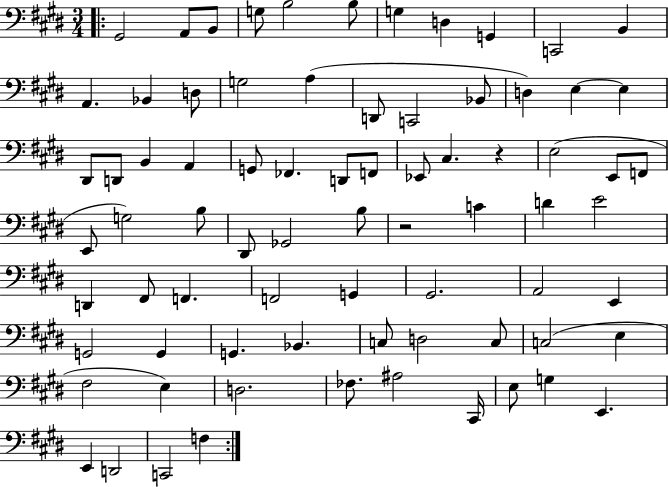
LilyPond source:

{
  \clef bass
  \numericTimeSignature
  \time 3/4
  \key e \major
  \repeat volta 2 { \bar ".|:" gis,2 a,8 b,8 | g8 b2 b8 | g4 d4 g,4 | c,2 b,4 | \break a,4. bes,4 d8 | g2 a4( | d,8 c,2 bes,8 | d4) e4~ e4 | \break dis,8 d,8 b,4 a,4 | g,8 fes,4. d,8 f,8 | ees,8 cis4. r4 | e2( e,8 f,8 | \break e,8 g2) b8 | dis,8 ges,2 b8 | r2 c'4 | d'4 e'2 | \break d,4 fis,8 f,4. | f,2 g,4 | gis,2. | a,2 e,4 | \break g,2 g,4 | g,4. bes,4. | c8 d2 c8 | c2( e4 | \break fis2 e4) | d2. | fes8. ais2 cis,16 | e8 g4 e,4. | \break e,4 d,2 | c,2 f4 | }
}